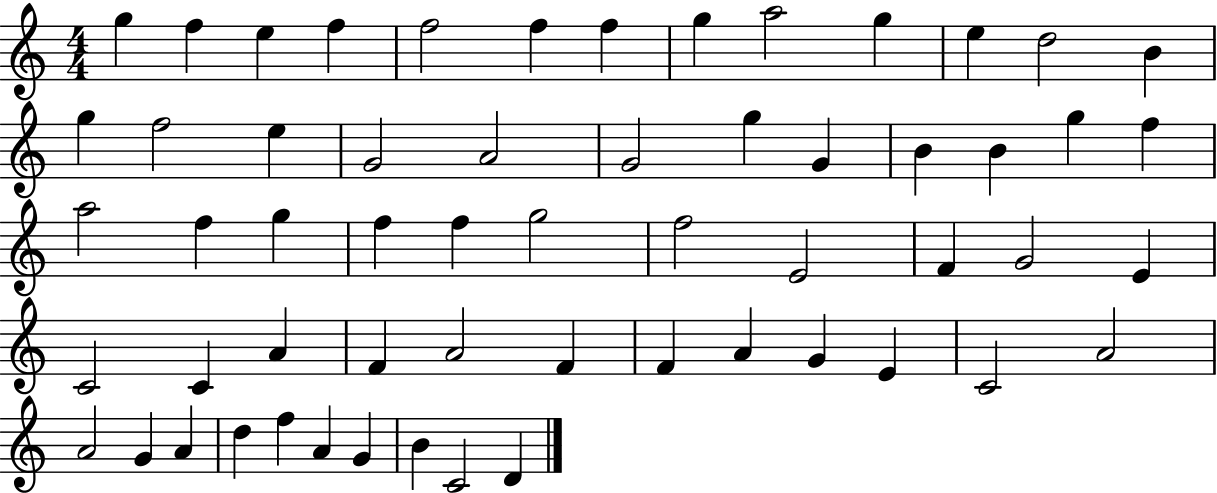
{
  \clef treble
  \numericTimeSignature
  \time 4/4
  \key c \major
  g''4 f''4 e''4 f''4 | f''2 f''4 f''4 | g''4 a''2 g''4 | e''4 d''2 b'4 | \break g''4 f''2 e''4 | g'2 a'2 | g'2 g''4 g'4 | b'4 b'4 g''4 f''4 | \break a''2 f''4 g''4 | f''4 f''4 g''2 | f''2 e'2 | f'4 g'2 e'4 | \break c'2 c'4 a'4 | f'4 a'2 f'4 | f'4 a'4 g'4 e'4 | c'2 a'2 | \break a'2 g'4 a'4 | d''4 f''4 a'4 g'4 | b'4 c'2 d'4 | \bar "|."
}